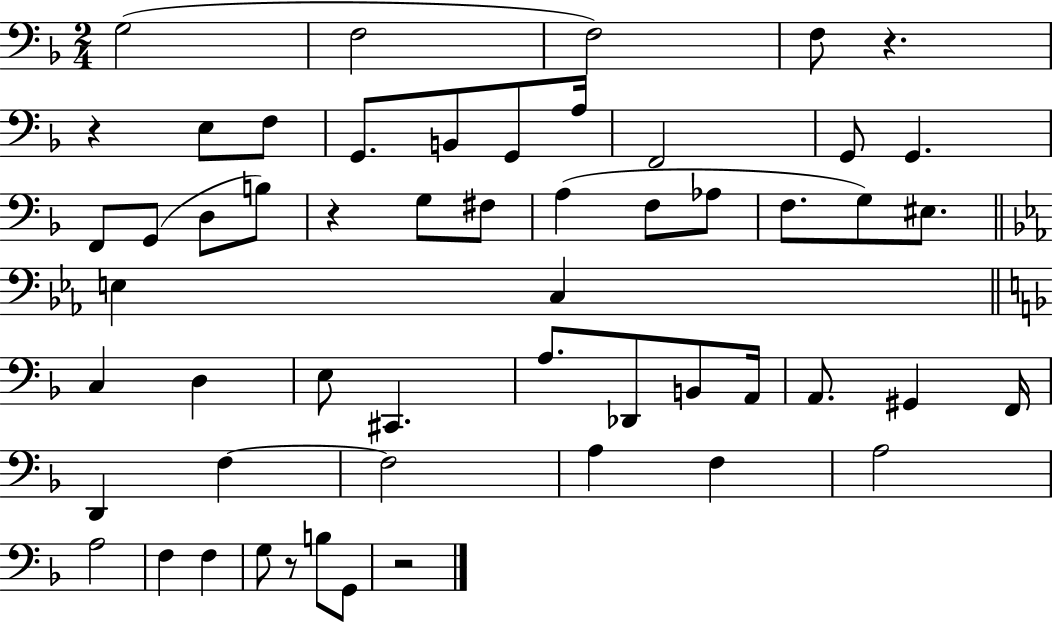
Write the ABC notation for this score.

X:1
T:
M:2/4
L:1/8
K:F clef=bass
(G,4 | F,4 | F,4) | F, z3 |
z2 E, F, | G,,3/2 =B,, G,, A,/2 | F,,4 | G,, G,,3 |
F,, (G,, D, =B,) | z2 G, ^F, | (A,2 F, _A, | F,3/2 G,) ^E,3/2 ||
K:Cm clef=bass
=E,2 C,2 ||
K:Dm clef=bass
C,2 D,2 | E, ^C,,3 | A,3/2 _D,, =B,, A,,/2 | A,,3/2 ^G,,2 F,,/2 |
D,,2 F,2- | F,4 | A,2 F,2 | A,4 |
A,4 | F,2 F,2 | G, z =B, G,, | z4 |]